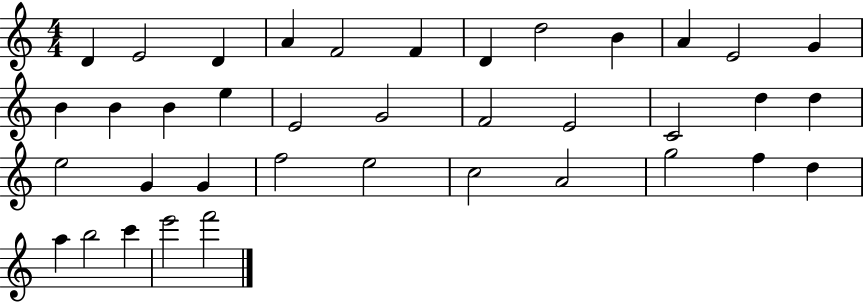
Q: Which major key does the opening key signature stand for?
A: C major